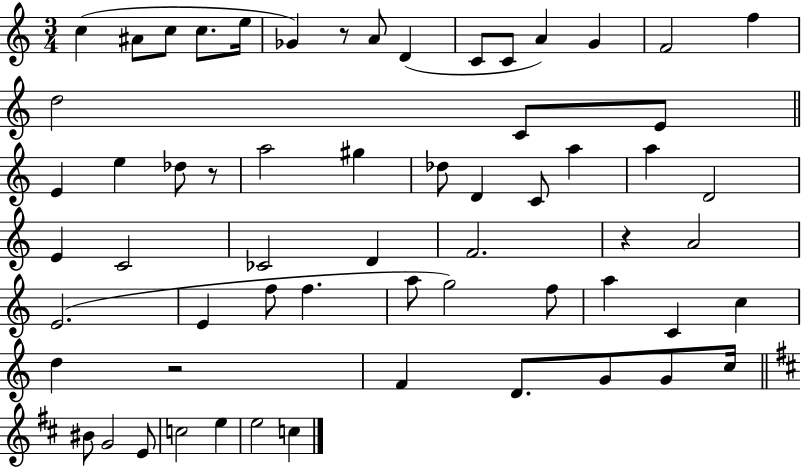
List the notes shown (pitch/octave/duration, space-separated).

C5/q A#4/e C5/e C5/e. E5/s Gb4/q R/e A4/e D4/q C4/e C4/e A4/q G4/q F4/h F5/q D5/h C4/e E4/e E4/q E5/q Db5/e R/e A5/h G#5/q Db5/e D4/q C4/e A5/q A5/q D4/h E4/q C4/h Cb4/h D4/q F4/h. R/q A4/h E4/h. E4/q F5/e F5/q. A5/e G5/h F5/e A5/q C4/q C5/q D5/q R/h F4/q D4/e. G4/e G4/e C5/s B#4/e G4/h E4/e C5/h E5/q E5/h C5/q